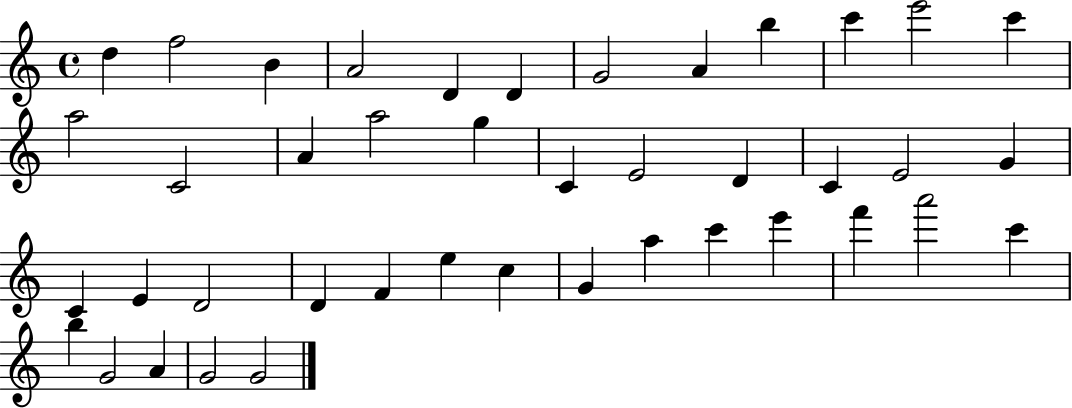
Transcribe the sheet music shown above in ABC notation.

X:1
T:
M:C
L:1/8
K:C
d2 f4 B2 | A4 D2 D2 | G4 A2 b2 | c'2 e'4 c'2 |
a4 C4 | A2 a4 g2 | C2 E4 D2 | C2 E4 G2 |
C2 E2 D4 | D2 F2 e2 c2 | G2 a2 c'2 e'2 | f'2 a'4 c'2 |
b2 G4 A2 | G4 G4 |]